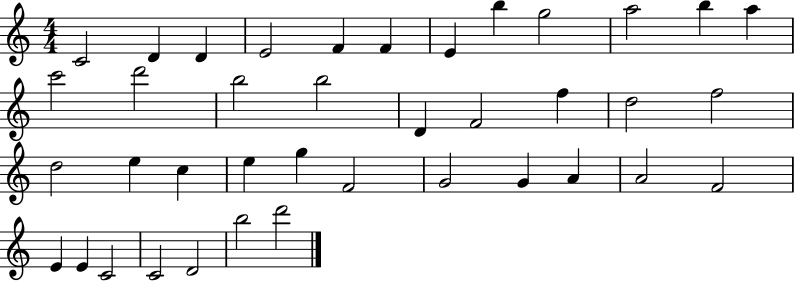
C4/h D4/q D4/q E4/h F4/q F4/q E4/q B5/q G5/h A5/h B5/q A5/q C6/h D6/h B5/h B5/h D4/q F4/h F5/q D5/h F5/h D5/h E5/q C5/q E5/q G5/q F4/h G4/h G4/q A4/q A4/h F4/h E4/q E4/q C4/h C4/h D4/h B5/h D6/h